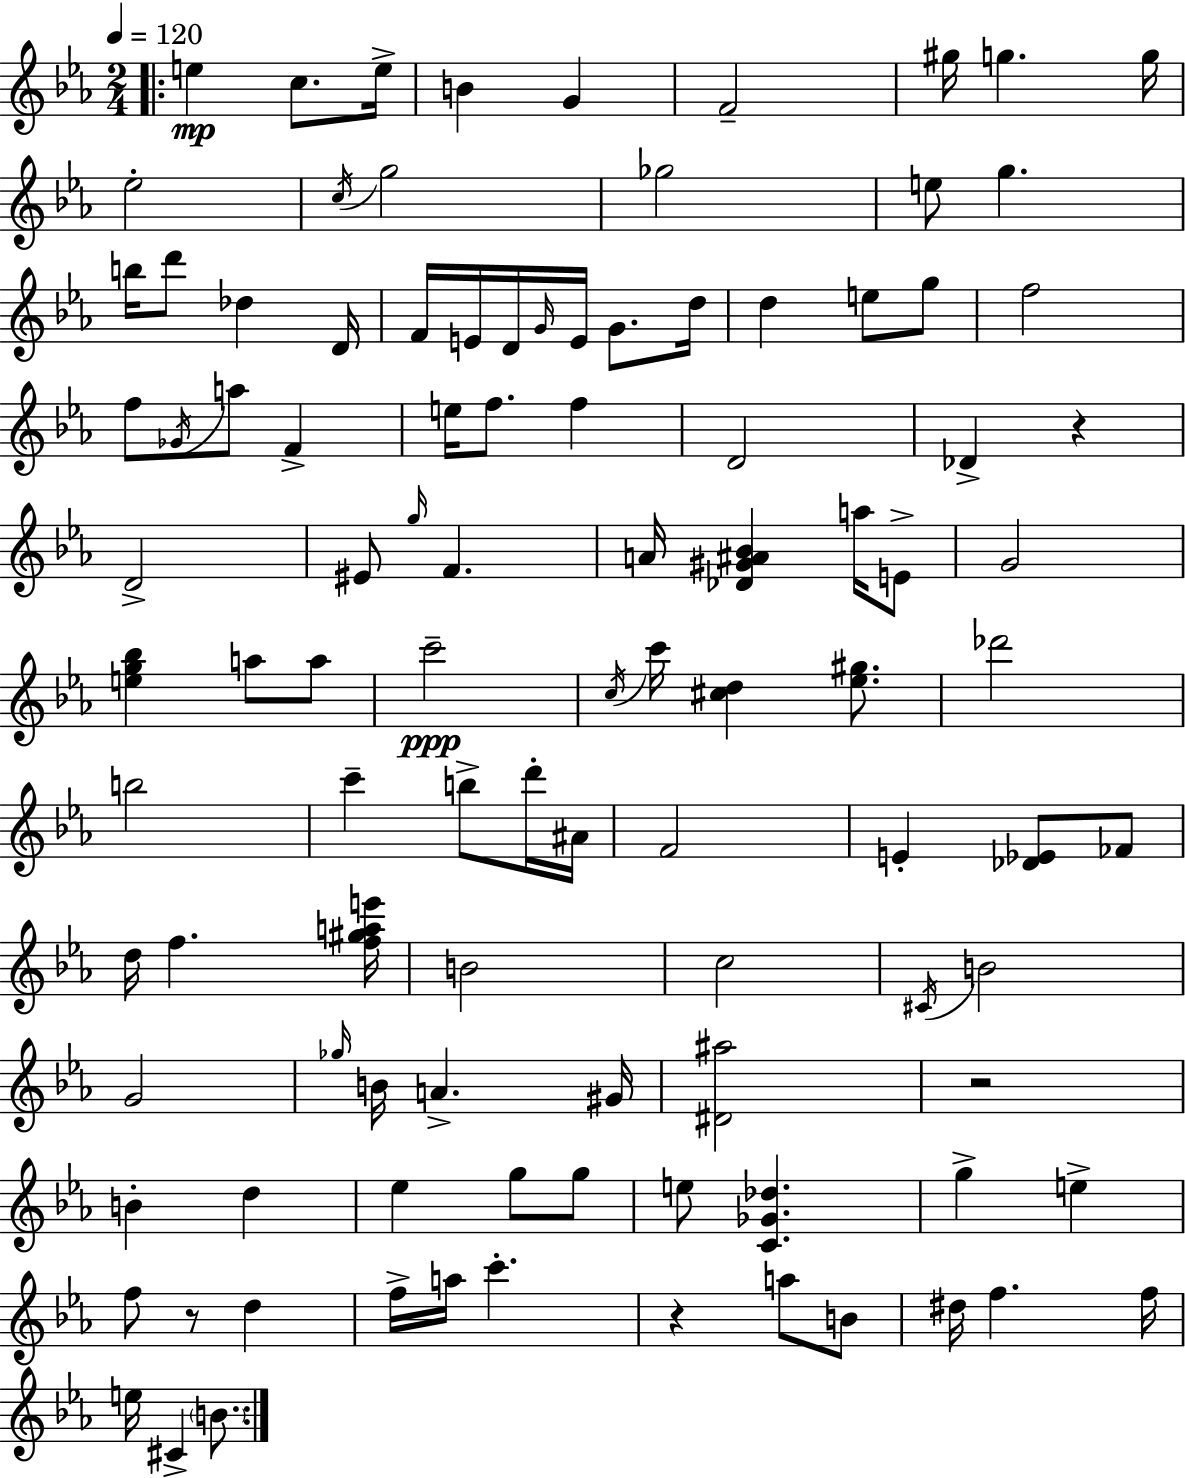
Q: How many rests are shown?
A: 4